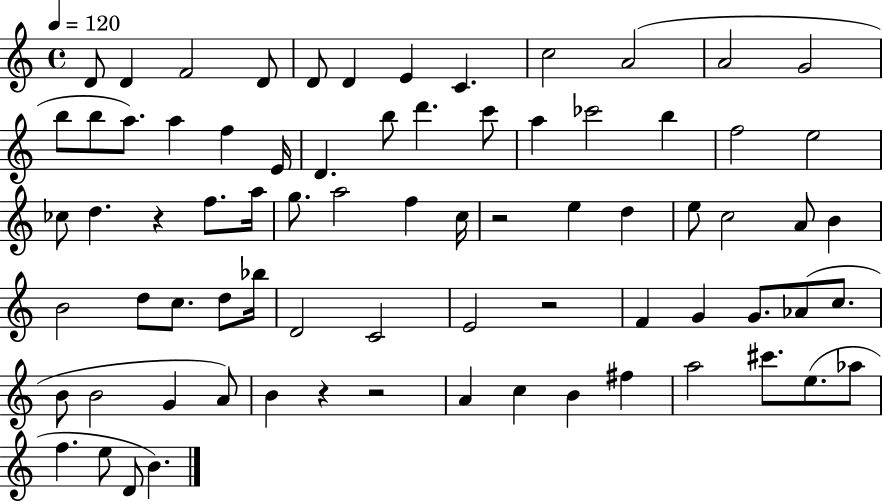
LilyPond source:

{
  \clef treble
  \time 4/4
  \defaultTimeSignature
  \key c \major
  \tempo 4 = 120
  d'8 d'4 f'2 d'8 | d'8 d'4 e'4 c'4. | c''2 a'2( | a'2 g'2 | \break b''8 b''8 a''8.) a''4 f''4 e'16 | d'4. b''8 d'''4. c'''8 | a''4 ces'''2 b''4 | f''2 e''2 | \break ces''8 d''4. r4 f''8. a''16 | g''8. a''2 f''4 c''16 | r2 e''4 d''4 | e''8 c''2 a'8 b'4 | \break b'2 d''8 c''8. d''8 bes''16 | d'2 c'2 | e'2 r2 | f'4 g'4 g'8. aes'8( c''8. | \break b'8 b'2 g'4 a'8) | b'4 r4 r2 | a'4 c''4 b'4 fis''4 | a''2 cis'''8. e''8.( aes''8 | \break f''4. e''8 d'8 b'4.) | \bar "|."
}